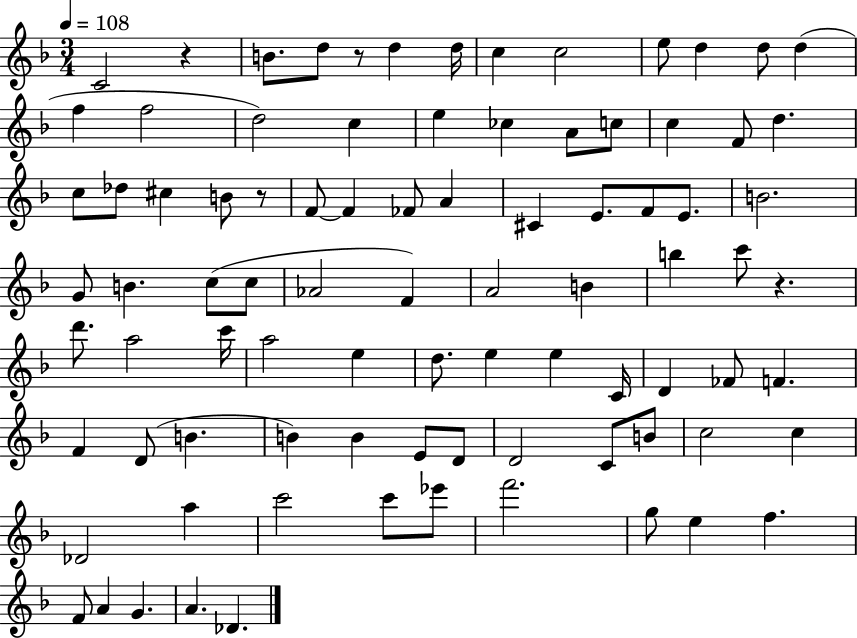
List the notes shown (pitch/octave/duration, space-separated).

C4/h R/q B4/e. D5/e R/e D5/q D5/s C5/q C5/h E5/e D5/q D5/e D5/q F5/q F5/h D5/h C5/q E5/q Cb5/q A4/e C5/e C5/q F4/e D5/q. C5/e Db5/e C#5/q B4/e R/e F4/e F4/q Fb4/e A4/q C#4/q E4/e. F4/e E4/e. B4/h. G4/e B4/q. C5/e C5/e Ab4/h F4/q A4/h B4/q B5/q C6/e R/q. D6/e. A5/h C6/s A5/h E5/q D5/e. E5/q E5/q C4/s D4/q Fb4/e F4/q. F4/q D4/e B4/q. B4/q B4/q E4/e D4/e D4/h C4/e B4/e C5/h C5/q Db4/h A5/q C6/h C6/e Eb6/e F6/h. G5/e E5/q F5/q. F4/e A4/q G4/q. A4/q. Db4/q.